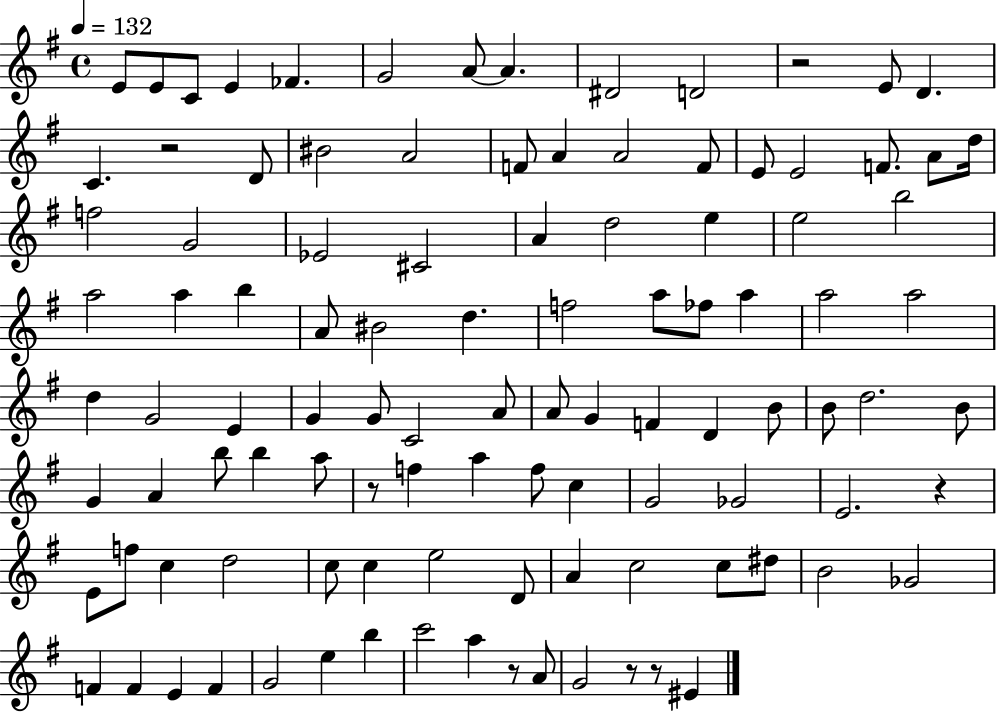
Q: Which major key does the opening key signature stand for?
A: G major